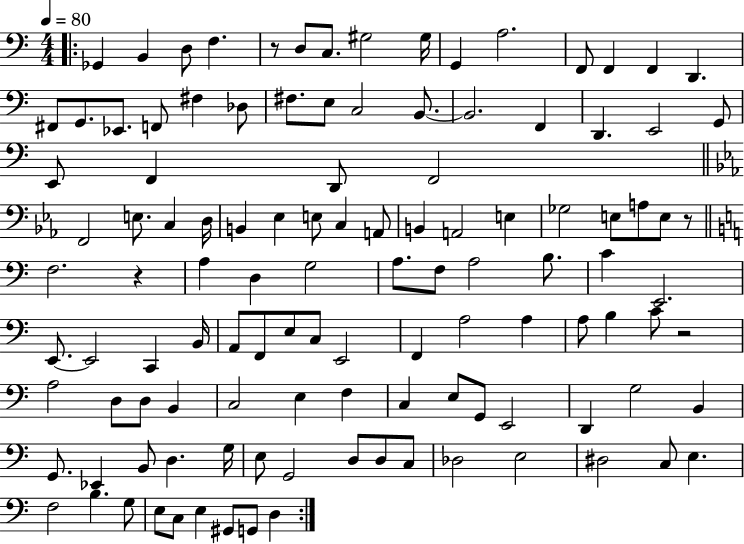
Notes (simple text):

Gb2/q B2/q D3/e F3/q. R/e D3/e C3/e. G#3/h G#3/s G2/q A3/h. F2/e F2/q F2/q D2/q. F#2/e G2/e. Eb2/e. F2/e F#3/q Db3/e F#3/e. E3/e C3/h B2/e. B2/h. F2/q D2/q. E2/h G2/e E2/e F2/q D2/e F2/h F2/h E3/e. C3/q D3/s B2/q Eb3/q E3/e C3/q A2/e B2/q A2/h E3/q Gb3/h E3/e A3/e E3/e R/e F3/h. R/q A3/q D3/q G3/h A3/e. F3/e A3/h B3/e. C4/q E2/h. E2/e. E2/h C2/q B2/s A2/e F2/e E3/e C3/e E2/h F2/q A3/h A3/q A3/e B3/q C4/e R/h A3/h D3/e D3/e B2/q C3/h E3/q F3/q C3/q E3/e G2/e E2/h D2/q G3/h B2/q G2/e. Eb2/q B2/e D3/q. G3/s E3/e G2/h D3/e D3/e C3/e Db3/h E3/h D#3/h C3/e E3/q. F3/h B3/q. G3/e E3/e C3/e E3/q G#2/e G2/e D3/q